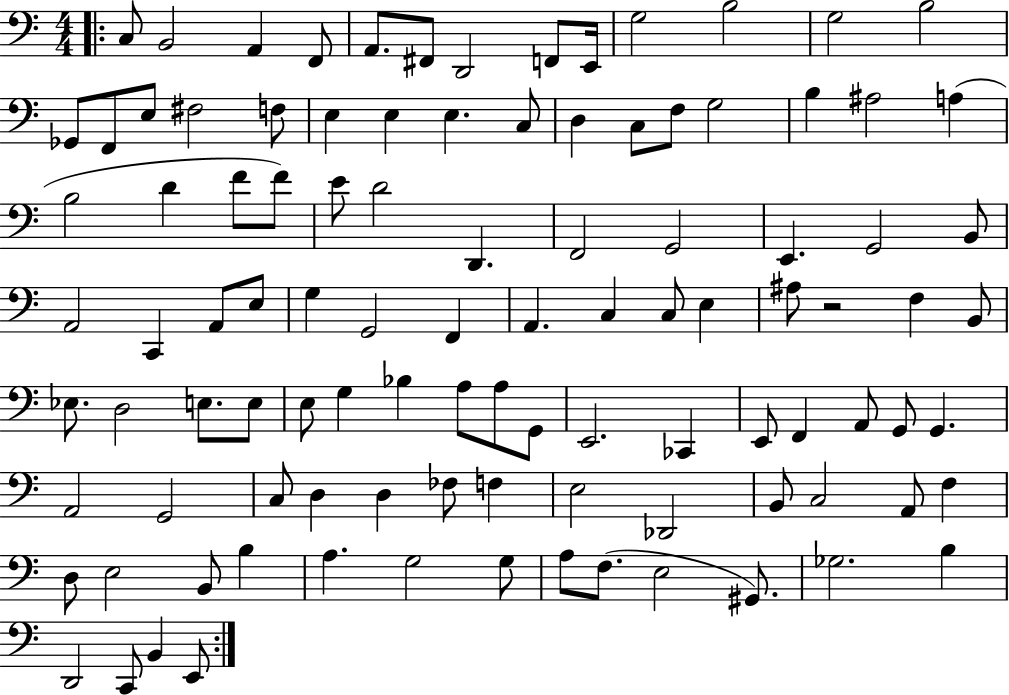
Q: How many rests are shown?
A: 1